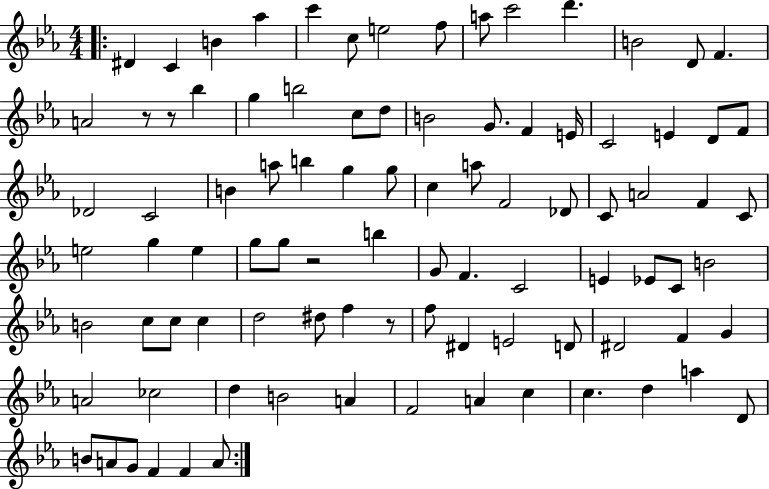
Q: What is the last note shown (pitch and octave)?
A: A4